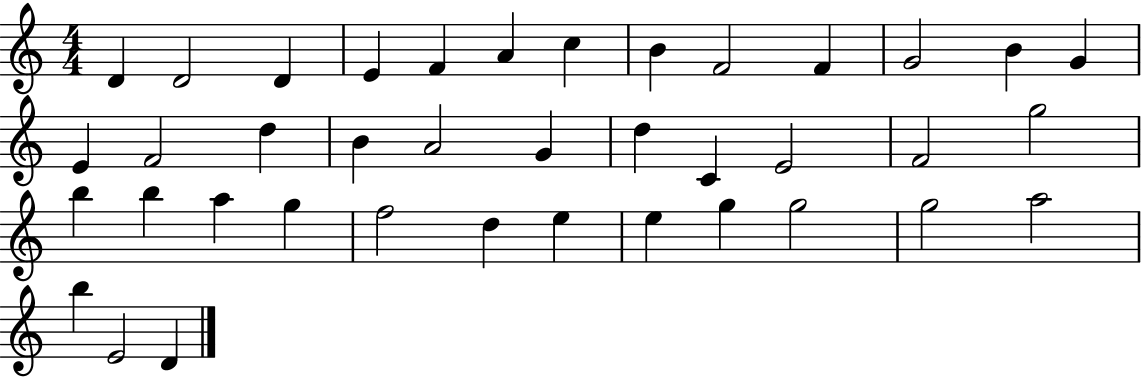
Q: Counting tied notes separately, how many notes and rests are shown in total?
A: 39